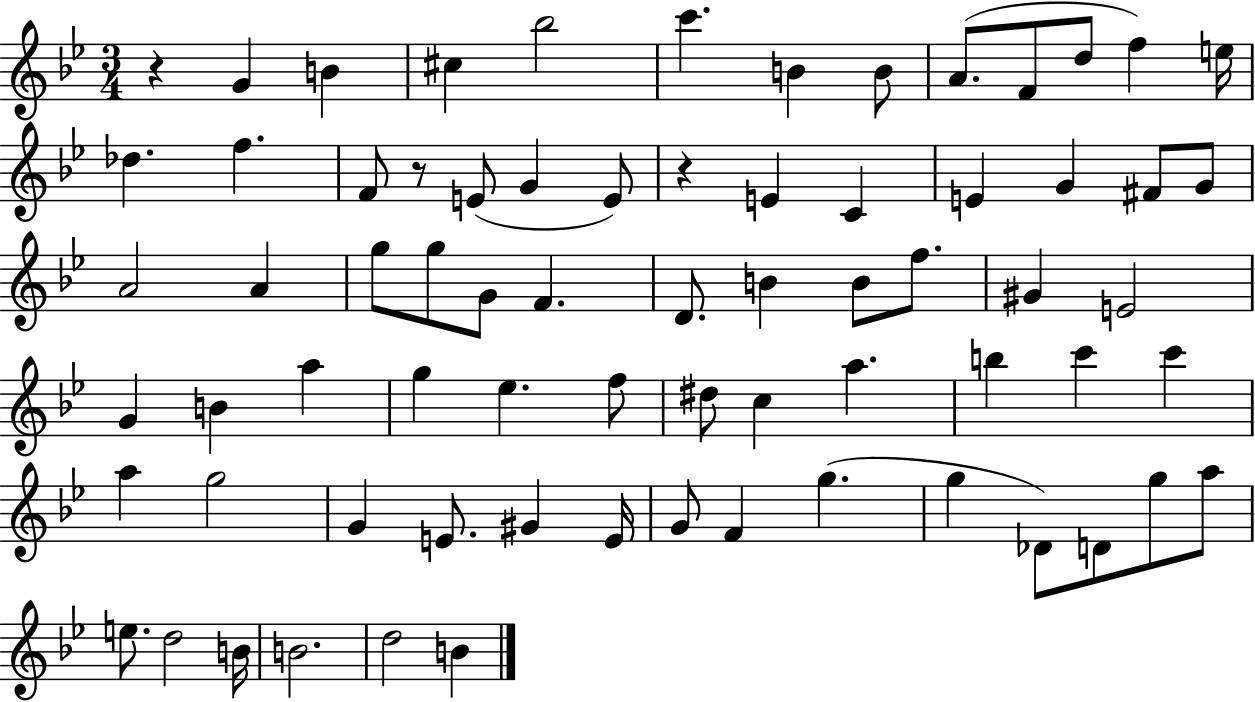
{
  \clef treble
  \numericTimeSignature
  \time 3/4
  \key bes \major
  r4 g'4 b'4 | cis''4 bes''2 | c'''4. b'4 b'8 | a'8.( f'8 d''8 f''4) e''16 | \break des''4. f''4. | f'8 r8 e'8( g'4 e'8) | r4 e'4 c'4 | e'4 g'4 fis'8 g'8 | \break a'2 a'4 | g''8 g''8 g'8 f'4. | d'8. b'4 b'8 f''8. | gis'4 e'2 | \break g'4 b'4 a''4 | g''4 ees''4. f''8 | dis''8 c''4 a''4. | b''4 c'''4 c'''4 | \break a''4 g''2 | g'4 e'8. gis'4 e'16 | g'8 f'4 g''4.( | g''4 des'8) d'8 g''8 a''8 | \break e''8. d''2 b'16 | b'2. | d''2 b'4 | \bar "|."
}